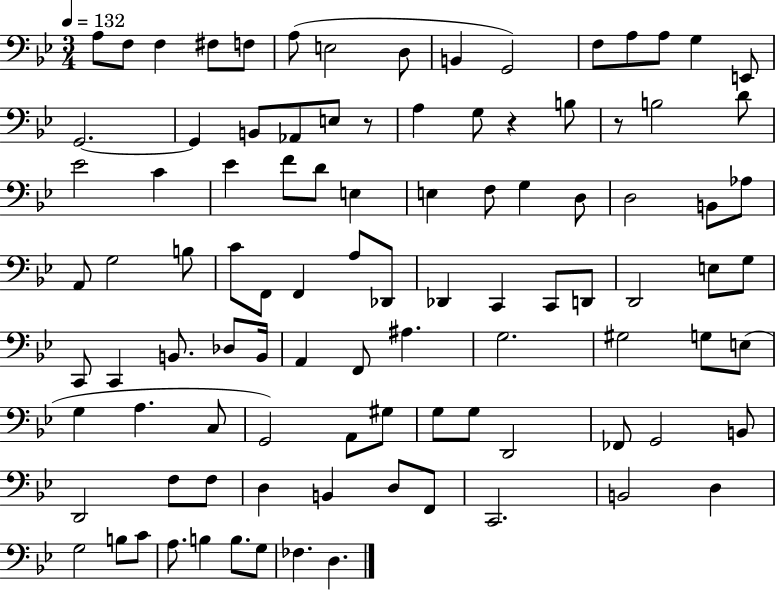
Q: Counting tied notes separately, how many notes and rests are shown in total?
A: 99